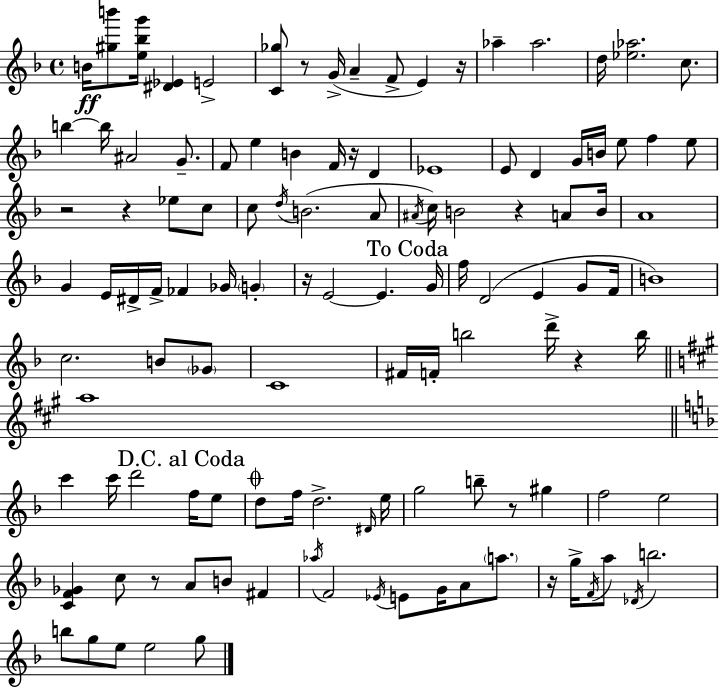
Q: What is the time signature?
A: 4/4